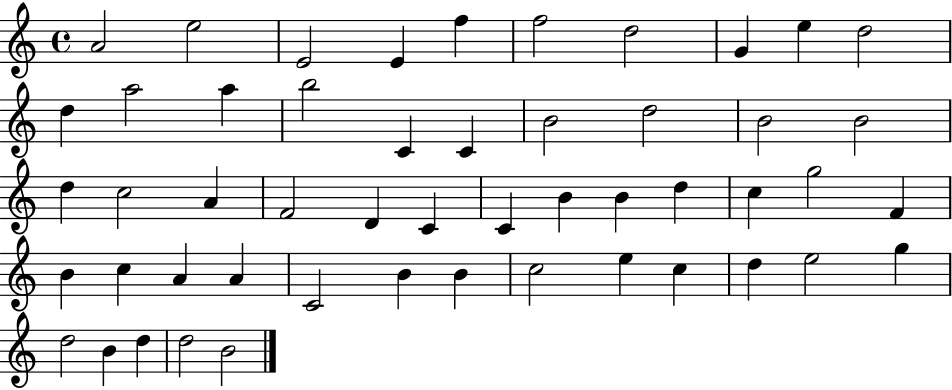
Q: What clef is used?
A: treble